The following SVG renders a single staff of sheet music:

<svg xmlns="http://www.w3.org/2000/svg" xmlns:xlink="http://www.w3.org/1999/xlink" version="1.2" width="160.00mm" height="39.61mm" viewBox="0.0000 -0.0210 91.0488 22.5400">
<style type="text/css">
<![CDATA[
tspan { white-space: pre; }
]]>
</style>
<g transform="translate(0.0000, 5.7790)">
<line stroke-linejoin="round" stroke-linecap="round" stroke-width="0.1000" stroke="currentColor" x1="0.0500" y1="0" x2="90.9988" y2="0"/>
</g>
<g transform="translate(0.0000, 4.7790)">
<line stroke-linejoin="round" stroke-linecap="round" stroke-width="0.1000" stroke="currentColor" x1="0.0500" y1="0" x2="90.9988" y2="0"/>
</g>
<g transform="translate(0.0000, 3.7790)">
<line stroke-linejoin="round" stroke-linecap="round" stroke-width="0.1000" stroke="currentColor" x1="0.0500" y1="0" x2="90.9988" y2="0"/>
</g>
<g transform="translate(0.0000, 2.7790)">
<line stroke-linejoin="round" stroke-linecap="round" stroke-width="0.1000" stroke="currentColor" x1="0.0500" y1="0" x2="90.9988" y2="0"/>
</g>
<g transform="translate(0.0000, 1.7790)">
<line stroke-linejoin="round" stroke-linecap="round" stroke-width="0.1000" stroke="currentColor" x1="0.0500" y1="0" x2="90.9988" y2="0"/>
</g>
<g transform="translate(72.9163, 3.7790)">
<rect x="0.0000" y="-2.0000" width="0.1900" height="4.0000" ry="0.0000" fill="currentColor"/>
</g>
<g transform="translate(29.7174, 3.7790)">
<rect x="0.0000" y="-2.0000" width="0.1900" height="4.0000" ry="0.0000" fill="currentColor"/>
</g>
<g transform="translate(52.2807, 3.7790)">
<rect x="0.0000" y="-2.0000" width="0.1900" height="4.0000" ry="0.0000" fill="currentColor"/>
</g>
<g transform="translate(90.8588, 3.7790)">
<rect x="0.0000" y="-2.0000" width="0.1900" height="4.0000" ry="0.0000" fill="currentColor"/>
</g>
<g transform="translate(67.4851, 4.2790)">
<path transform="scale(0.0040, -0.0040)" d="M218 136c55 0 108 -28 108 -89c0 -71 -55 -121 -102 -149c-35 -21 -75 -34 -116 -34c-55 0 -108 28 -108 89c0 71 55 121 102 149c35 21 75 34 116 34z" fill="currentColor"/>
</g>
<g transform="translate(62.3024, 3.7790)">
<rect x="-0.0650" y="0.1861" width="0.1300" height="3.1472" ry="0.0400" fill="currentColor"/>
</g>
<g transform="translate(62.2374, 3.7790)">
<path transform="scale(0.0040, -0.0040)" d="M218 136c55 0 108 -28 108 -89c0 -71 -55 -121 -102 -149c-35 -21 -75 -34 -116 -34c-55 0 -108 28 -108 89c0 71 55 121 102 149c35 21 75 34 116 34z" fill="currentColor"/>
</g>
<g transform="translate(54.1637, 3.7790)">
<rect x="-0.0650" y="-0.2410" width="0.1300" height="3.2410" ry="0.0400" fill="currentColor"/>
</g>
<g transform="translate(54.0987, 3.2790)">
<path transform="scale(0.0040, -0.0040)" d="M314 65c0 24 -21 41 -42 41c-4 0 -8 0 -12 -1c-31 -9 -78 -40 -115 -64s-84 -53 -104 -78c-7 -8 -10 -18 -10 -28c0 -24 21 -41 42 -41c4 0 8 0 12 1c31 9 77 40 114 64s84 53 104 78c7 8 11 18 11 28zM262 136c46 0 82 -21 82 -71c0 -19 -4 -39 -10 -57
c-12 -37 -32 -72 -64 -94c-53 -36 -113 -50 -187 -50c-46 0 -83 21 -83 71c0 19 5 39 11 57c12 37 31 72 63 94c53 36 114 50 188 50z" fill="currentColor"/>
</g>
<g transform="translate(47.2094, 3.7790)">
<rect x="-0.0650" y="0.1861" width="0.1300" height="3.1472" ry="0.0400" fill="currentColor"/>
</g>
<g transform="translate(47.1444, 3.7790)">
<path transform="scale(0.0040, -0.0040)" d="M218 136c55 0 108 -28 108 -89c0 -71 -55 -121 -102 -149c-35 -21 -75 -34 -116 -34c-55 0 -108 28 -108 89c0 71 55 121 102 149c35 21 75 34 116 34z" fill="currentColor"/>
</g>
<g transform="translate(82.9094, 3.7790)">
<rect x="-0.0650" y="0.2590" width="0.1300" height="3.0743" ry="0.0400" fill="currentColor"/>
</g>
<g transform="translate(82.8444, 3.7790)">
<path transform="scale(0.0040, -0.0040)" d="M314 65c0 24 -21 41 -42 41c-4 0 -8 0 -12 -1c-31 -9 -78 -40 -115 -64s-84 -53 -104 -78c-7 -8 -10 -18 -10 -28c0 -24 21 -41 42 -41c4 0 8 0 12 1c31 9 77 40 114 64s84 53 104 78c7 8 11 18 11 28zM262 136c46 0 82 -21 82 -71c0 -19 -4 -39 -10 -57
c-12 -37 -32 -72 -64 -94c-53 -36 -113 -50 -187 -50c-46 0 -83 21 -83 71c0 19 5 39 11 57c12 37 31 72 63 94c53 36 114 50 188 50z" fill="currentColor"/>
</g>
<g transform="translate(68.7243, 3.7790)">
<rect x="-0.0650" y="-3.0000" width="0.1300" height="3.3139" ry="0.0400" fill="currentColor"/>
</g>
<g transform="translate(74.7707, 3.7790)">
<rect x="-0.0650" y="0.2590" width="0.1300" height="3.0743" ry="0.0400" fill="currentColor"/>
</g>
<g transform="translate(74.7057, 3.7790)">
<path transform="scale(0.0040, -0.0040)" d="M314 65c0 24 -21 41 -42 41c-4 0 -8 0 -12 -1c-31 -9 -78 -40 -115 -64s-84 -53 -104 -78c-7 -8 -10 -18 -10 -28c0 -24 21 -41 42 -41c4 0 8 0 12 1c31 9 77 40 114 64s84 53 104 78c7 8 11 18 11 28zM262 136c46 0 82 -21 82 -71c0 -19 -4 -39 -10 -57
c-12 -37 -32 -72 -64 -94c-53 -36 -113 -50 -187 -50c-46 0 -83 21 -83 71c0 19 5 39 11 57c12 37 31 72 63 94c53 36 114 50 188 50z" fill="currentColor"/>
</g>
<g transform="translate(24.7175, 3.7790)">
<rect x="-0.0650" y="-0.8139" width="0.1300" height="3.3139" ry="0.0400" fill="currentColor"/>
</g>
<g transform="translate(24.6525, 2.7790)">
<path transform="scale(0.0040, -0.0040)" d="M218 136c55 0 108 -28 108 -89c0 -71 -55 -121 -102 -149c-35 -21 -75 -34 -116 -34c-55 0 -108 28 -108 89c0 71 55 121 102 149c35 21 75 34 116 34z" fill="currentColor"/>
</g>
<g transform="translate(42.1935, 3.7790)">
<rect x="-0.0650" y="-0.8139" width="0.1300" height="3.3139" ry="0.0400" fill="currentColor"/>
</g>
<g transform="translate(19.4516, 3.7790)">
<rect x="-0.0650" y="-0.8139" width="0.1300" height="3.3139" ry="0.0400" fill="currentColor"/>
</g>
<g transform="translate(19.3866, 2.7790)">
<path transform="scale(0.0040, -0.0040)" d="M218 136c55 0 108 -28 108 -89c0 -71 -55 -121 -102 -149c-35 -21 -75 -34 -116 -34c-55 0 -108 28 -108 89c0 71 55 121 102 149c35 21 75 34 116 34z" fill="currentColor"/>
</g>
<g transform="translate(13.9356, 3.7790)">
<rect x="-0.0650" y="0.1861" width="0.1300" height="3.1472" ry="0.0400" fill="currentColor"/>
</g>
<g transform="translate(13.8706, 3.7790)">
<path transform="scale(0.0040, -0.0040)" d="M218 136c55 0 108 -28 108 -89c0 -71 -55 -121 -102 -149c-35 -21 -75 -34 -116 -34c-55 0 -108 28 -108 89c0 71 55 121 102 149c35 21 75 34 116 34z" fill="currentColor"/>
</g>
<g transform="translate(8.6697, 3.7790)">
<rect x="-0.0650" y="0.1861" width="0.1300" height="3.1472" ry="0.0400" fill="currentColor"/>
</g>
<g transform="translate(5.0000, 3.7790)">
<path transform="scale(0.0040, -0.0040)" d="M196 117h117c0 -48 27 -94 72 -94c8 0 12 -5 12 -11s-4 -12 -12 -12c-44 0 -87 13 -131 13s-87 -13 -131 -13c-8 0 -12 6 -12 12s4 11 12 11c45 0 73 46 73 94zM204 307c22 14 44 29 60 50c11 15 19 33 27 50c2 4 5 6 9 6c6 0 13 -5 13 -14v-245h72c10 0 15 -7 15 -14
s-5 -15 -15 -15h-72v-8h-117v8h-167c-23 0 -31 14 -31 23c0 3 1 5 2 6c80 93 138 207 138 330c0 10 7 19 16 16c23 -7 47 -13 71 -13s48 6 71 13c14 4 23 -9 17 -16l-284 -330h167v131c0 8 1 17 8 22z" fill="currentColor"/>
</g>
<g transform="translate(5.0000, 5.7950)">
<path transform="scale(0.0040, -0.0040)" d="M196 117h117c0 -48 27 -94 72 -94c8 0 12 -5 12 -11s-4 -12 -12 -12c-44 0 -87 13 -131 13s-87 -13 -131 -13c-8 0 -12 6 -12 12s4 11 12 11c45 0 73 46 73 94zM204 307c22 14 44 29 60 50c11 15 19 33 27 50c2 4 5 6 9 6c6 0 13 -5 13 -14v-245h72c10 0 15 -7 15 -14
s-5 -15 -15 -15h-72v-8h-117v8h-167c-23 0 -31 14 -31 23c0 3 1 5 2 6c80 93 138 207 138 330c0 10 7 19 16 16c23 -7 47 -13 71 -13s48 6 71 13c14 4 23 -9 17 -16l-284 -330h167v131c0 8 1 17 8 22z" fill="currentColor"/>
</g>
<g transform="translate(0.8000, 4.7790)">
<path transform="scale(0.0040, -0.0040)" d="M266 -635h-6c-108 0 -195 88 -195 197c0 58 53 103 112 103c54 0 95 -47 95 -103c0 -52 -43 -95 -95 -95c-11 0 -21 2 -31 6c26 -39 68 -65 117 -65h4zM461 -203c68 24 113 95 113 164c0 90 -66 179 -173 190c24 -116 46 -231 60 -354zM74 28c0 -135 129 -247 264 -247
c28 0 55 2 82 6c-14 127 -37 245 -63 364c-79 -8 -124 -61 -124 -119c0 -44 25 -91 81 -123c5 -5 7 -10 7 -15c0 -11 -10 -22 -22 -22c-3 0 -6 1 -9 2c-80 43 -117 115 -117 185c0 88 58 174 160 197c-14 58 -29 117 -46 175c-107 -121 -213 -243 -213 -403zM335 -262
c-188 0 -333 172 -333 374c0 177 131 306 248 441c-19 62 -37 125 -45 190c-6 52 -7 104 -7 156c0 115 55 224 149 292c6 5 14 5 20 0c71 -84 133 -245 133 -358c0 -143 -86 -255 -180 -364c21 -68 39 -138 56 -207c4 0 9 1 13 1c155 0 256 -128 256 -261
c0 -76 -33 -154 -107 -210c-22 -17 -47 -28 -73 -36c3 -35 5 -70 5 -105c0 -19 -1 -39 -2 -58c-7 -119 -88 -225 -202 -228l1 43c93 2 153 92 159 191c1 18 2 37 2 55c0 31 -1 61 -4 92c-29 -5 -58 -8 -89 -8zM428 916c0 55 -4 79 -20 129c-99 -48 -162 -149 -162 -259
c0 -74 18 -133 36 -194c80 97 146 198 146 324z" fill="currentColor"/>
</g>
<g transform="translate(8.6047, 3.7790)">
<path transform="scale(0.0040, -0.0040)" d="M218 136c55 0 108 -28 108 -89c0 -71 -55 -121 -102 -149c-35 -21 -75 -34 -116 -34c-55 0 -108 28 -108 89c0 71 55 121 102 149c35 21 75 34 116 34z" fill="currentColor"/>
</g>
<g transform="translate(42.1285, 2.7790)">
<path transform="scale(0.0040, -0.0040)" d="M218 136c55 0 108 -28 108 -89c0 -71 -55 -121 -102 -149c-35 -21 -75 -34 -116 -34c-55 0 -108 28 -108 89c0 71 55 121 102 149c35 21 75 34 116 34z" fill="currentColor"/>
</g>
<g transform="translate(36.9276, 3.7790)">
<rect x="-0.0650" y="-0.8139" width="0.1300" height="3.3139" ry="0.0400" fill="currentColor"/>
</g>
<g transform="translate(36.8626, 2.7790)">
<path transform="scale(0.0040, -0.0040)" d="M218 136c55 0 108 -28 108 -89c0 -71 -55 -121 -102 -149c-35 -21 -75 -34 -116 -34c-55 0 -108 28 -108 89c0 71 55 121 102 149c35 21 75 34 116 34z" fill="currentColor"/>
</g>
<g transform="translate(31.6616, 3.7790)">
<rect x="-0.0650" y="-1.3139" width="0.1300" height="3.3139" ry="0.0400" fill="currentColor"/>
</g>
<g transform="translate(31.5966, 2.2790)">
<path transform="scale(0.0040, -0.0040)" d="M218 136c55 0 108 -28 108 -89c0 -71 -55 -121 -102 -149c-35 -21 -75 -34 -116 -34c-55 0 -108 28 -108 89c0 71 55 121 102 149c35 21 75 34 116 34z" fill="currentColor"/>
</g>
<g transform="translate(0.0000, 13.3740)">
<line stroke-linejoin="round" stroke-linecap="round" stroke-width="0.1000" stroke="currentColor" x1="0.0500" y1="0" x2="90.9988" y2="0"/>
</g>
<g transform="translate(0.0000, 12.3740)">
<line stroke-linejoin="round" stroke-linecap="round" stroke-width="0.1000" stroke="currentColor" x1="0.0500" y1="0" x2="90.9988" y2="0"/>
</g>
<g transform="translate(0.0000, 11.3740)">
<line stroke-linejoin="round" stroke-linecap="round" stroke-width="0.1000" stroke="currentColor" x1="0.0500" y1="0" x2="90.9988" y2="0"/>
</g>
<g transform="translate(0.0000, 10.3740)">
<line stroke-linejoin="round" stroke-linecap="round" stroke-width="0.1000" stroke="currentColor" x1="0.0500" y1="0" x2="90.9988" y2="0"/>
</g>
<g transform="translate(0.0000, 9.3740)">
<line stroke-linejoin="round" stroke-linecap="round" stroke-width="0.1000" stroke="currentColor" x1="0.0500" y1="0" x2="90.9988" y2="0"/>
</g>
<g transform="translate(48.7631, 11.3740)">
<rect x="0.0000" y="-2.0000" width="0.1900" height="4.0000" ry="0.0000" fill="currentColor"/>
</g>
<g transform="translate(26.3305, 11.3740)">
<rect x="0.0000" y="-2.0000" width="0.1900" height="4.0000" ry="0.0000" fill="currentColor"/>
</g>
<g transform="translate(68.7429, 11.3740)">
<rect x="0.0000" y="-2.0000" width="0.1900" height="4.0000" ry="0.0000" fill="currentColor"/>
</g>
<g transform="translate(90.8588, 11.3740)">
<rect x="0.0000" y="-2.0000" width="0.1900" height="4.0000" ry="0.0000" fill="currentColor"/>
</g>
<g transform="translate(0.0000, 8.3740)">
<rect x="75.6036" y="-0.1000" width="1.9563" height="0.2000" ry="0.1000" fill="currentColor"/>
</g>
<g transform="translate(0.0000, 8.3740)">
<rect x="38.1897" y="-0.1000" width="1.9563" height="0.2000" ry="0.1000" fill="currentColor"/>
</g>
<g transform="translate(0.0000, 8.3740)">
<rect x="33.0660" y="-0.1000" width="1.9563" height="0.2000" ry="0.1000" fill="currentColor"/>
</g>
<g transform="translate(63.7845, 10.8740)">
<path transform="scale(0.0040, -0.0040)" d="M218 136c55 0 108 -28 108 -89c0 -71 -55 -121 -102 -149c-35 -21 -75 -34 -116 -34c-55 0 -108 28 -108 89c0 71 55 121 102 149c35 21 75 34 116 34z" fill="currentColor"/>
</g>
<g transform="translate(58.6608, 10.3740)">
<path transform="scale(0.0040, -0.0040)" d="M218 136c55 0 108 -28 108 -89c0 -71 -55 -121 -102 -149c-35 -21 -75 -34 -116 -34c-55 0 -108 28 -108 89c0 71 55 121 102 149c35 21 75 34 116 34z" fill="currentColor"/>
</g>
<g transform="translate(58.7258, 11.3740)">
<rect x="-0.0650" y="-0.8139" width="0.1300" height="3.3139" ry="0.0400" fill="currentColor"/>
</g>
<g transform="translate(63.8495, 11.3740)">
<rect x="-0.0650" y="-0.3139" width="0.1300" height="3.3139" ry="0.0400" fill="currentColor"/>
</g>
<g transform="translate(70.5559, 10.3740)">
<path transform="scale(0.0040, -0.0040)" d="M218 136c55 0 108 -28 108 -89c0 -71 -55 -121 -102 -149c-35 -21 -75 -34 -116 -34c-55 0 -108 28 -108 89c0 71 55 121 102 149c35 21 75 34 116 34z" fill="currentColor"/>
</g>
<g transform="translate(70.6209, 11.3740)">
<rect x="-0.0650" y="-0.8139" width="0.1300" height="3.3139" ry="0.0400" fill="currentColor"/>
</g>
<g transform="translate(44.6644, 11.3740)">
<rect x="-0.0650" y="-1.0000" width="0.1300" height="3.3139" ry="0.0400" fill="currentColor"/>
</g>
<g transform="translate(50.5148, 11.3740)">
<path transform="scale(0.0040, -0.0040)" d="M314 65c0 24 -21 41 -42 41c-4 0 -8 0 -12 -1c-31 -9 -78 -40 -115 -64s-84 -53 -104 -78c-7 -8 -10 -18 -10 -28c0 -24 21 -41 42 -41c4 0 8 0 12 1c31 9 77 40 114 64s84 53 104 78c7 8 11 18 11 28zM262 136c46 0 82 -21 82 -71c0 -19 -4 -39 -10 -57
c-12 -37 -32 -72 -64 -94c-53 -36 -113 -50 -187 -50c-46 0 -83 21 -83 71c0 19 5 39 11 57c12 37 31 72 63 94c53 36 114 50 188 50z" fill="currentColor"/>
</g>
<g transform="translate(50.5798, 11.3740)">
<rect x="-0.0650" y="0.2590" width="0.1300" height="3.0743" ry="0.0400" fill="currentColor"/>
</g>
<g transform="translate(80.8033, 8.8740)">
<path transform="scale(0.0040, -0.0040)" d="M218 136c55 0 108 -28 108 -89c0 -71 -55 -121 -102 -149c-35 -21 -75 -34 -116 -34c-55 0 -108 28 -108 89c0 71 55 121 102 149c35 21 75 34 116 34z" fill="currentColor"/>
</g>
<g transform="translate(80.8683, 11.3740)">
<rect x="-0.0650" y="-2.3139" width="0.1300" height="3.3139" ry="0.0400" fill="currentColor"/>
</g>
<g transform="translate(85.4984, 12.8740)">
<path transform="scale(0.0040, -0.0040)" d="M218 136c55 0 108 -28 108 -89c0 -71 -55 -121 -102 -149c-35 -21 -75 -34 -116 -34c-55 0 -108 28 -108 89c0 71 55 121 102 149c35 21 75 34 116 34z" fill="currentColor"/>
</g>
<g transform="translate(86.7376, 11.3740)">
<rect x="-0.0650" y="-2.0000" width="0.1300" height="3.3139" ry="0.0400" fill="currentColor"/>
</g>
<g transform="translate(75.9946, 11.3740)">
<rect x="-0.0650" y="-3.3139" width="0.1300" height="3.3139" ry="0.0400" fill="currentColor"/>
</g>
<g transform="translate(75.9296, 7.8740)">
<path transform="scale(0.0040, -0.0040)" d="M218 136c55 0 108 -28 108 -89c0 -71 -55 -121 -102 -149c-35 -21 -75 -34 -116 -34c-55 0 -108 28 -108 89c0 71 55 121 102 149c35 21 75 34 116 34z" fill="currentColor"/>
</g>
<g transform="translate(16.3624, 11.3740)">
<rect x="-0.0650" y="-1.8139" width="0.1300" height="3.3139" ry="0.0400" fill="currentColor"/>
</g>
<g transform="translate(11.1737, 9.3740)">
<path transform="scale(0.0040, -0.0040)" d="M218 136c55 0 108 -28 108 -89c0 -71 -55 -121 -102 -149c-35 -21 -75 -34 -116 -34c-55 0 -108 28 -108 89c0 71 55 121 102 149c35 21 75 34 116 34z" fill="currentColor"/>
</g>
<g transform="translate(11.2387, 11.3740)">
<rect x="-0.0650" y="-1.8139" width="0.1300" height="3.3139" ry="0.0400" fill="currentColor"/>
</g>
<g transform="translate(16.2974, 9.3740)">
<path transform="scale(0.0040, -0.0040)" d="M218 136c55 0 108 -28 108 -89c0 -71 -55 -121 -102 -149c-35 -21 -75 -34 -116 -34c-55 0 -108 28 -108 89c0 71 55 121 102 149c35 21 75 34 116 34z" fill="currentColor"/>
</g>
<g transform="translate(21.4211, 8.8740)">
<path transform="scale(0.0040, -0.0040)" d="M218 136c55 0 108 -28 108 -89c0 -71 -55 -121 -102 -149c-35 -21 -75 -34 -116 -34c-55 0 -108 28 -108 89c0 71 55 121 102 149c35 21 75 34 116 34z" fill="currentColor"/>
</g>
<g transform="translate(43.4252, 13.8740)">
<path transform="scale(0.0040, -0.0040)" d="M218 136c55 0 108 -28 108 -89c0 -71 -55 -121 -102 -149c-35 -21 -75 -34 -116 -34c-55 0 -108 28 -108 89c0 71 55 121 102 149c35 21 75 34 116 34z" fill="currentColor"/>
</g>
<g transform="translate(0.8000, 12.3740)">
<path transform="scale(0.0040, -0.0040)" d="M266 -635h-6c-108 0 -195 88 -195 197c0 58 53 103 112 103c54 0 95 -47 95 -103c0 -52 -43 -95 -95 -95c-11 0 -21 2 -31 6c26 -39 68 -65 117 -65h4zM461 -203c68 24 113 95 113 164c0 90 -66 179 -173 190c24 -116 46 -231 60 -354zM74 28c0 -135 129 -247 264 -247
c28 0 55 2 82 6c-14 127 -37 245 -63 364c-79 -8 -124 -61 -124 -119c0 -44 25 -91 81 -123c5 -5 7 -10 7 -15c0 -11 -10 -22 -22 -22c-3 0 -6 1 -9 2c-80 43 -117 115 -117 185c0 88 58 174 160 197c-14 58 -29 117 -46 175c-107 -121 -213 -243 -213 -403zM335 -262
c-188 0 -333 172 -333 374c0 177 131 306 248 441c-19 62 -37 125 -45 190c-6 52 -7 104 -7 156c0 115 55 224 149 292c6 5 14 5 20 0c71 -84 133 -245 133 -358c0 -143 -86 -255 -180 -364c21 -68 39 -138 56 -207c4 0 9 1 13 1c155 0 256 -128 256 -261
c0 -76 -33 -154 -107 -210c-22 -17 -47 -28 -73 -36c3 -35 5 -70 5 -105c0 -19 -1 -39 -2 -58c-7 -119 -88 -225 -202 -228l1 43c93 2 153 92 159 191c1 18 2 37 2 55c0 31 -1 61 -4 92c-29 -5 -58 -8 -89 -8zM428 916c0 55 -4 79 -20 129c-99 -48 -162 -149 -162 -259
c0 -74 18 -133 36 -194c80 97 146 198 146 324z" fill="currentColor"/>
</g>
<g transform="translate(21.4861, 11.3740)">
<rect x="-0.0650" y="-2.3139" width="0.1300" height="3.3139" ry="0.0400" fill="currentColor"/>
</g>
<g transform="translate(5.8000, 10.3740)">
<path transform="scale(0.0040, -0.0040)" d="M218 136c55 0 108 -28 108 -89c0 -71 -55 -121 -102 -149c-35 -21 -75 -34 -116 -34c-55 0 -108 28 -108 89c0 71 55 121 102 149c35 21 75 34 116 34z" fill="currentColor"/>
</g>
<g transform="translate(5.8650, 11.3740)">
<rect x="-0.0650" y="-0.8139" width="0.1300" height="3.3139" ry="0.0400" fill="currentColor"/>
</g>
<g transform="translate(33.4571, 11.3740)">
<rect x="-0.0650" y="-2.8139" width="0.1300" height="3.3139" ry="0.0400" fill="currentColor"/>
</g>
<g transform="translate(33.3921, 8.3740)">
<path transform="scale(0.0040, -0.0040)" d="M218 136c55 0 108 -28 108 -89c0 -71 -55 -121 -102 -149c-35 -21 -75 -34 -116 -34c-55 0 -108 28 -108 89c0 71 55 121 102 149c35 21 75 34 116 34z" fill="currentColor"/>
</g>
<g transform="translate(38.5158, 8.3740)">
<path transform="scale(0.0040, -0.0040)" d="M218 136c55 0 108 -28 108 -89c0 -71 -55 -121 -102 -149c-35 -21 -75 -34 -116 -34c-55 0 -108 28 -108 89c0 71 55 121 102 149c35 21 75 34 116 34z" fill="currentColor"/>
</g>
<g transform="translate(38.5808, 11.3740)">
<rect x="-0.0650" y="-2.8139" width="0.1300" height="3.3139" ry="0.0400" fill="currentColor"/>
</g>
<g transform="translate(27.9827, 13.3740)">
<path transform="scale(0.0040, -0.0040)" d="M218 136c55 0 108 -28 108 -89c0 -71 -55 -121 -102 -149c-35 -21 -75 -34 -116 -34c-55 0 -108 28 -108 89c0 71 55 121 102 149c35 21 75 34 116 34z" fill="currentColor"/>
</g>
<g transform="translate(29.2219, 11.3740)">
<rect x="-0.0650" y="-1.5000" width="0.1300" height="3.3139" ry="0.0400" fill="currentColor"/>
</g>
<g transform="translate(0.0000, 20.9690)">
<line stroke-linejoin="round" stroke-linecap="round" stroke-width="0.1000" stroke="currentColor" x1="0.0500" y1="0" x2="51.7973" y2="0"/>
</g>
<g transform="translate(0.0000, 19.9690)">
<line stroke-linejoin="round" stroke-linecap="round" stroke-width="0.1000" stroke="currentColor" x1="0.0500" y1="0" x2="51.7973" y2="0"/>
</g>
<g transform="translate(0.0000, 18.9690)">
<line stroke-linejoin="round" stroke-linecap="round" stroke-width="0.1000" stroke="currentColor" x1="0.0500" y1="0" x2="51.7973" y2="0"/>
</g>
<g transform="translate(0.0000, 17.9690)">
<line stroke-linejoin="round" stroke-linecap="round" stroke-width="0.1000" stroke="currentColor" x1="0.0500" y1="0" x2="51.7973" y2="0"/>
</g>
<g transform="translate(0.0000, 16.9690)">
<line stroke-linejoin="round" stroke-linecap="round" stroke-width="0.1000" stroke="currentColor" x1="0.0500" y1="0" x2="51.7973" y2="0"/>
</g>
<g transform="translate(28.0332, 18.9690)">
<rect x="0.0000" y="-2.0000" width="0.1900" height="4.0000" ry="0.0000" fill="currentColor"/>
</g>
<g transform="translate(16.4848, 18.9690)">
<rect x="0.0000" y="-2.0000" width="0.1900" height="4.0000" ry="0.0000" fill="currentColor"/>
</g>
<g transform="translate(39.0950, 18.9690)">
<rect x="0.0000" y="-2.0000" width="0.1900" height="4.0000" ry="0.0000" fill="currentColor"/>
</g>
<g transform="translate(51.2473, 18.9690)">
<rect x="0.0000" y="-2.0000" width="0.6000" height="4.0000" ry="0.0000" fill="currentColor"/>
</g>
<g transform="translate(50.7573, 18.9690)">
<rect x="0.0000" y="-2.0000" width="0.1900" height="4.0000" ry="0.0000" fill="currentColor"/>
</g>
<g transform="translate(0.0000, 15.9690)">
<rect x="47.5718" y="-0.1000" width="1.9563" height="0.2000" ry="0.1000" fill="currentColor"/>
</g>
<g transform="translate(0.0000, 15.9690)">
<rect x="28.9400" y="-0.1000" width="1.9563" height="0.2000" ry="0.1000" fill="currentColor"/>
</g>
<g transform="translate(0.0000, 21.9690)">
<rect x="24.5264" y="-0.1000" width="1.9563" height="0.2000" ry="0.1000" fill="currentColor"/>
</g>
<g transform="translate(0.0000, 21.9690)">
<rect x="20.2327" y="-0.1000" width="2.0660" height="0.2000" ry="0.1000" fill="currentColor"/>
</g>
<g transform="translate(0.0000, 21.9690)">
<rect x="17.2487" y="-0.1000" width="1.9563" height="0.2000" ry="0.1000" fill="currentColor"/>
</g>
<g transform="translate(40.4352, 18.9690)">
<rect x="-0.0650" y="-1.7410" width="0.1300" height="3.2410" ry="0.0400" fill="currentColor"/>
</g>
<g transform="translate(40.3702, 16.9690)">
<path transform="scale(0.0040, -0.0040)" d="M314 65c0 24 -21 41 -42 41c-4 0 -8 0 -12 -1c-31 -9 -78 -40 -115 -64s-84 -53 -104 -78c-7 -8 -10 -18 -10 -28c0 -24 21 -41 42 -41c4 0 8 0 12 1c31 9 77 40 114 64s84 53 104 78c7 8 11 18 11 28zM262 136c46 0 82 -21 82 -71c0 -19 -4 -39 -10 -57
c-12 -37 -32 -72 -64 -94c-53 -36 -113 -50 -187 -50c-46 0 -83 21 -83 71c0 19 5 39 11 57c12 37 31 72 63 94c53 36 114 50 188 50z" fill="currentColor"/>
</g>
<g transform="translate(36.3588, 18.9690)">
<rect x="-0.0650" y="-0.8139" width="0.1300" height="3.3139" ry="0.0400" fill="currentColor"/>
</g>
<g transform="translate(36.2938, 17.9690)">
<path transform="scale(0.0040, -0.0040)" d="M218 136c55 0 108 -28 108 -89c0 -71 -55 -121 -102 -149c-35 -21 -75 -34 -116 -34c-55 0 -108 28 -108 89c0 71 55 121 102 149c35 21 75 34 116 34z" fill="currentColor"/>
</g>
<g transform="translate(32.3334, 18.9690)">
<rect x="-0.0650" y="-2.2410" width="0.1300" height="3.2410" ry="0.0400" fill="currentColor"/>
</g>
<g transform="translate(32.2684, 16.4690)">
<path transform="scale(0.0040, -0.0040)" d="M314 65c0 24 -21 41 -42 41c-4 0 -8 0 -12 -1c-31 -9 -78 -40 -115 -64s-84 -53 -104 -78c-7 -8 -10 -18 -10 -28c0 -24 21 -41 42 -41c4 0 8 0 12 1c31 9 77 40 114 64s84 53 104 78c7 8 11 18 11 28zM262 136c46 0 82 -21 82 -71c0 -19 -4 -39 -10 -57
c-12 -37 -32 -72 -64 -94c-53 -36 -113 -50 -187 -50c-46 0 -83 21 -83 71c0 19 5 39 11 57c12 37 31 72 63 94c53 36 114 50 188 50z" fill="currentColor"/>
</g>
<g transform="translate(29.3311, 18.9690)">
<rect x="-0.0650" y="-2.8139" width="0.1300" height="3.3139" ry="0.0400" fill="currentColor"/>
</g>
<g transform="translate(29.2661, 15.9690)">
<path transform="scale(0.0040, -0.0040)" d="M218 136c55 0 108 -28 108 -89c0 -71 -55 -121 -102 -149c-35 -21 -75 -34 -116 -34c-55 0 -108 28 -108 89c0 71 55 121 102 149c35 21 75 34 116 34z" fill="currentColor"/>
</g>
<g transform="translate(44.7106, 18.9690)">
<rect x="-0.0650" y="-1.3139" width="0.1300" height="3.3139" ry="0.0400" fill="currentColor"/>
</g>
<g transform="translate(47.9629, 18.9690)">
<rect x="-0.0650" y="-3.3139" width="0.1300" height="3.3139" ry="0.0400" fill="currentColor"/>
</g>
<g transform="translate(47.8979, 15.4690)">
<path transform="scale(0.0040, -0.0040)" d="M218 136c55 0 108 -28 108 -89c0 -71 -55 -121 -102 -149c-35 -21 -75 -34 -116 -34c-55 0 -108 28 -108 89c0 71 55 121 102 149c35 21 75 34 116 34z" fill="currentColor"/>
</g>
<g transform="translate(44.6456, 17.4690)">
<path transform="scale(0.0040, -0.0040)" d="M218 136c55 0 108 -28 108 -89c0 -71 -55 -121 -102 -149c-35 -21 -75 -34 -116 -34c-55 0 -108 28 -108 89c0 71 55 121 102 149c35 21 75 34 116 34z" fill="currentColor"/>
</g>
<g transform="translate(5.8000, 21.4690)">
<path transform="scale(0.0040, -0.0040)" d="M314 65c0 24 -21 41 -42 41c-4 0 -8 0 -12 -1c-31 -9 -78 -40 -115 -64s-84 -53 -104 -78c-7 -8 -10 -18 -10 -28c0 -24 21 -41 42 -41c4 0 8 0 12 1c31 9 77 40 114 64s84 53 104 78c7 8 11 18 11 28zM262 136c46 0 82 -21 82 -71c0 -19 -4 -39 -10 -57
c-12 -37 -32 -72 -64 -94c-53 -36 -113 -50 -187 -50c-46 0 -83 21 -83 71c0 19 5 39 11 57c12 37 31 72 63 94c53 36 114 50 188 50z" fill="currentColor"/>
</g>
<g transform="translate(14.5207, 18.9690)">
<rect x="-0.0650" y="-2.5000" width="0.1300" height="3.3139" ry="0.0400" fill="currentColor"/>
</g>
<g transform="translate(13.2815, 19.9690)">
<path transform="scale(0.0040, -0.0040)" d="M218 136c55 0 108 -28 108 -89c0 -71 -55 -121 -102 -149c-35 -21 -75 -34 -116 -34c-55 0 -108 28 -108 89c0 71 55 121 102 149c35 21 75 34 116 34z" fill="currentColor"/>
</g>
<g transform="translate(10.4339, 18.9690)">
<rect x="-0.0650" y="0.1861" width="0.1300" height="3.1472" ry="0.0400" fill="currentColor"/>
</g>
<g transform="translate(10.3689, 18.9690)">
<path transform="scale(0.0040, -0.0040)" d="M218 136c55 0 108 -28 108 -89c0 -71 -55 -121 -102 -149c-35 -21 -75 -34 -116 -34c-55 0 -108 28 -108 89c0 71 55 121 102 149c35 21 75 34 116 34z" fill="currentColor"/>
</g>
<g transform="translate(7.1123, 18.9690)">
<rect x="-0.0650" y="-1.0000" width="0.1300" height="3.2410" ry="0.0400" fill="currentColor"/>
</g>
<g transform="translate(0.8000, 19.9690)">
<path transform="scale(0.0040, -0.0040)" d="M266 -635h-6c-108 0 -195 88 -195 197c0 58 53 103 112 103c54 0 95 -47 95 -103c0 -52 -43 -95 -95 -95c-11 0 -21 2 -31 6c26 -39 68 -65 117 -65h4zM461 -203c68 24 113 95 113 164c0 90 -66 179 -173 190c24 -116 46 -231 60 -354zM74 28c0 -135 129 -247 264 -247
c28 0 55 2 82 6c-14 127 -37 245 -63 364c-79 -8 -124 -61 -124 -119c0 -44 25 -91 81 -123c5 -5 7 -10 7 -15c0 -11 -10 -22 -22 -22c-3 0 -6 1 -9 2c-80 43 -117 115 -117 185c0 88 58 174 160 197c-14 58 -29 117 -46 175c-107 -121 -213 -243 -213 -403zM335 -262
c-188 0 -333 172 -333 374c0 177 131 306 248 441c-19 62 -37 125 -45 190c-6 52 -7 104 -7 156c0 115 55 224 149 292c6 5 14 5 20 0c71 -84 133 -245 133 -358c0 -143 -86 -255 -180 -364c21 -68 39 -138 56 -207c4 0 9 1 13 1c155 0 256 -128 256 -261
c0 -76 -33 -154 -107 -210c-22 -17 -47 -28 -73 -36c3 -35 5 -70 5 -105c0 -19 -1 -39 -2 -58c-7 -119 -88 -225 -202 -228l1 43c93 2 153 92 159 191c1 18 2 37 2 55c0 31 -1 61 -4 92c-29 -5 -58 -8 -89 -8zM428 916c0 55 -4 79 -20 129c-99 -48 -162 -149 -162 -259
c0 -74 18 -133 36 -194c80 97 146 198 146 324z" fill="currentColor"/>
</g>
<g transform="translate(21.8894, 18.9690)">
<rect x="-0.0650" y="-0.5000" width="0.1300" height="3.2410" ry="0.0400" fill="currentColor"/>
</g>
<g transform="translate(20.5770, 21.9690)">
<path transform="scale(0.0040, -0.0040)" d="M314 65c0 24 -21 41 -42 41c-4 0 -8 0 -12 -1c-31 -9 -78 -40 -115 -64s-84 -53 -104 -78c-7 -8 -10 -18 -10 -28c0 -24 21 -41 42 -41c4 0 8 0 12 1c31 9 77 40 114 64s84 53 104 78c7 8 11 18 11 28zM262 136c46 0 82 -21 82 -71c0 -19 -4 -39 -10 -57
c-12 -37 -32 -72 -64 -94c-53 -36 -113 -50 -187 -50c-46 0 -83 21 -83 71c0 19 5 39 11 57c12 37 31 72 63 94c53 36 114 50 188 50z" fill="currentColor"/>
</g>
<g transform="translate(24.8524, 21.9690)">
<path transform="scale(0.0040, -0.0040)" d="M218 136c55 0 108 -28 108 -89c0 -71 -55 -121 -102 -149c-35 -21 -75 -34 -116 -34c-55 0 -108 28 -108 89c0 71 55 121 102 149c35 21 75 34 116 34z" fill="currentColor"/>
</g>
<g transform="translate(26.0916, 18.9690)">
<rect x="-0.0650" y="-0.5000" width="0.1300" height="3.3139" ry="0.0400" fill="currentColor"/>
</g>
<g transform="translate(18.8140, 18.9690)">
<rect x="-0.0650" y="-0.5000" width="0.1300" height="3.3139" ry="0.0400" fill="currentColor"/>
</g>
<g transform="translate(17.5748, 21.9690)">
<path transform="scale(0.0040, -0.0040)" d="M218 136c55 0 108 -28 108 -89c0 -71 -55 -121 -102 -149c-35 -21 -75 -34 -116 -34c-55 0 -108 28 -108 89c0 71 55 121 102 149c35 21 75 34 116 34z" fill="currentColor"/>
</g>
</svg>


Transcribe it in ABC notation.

X:1
T:
M:4/4
L:1/8
K:C
B2 B2 d2 d2 | e2 d2 d2 B2 | c4 B2 A2 | B4 B4 |
d2 f2 f2 g2 | E2 a2 a2 D2 | B4 d2 c2 | d2 b2 g2 F2 |
D4 B2 G2 | C2 C4 C2 | a2 g4 d2 | f4 e2 b2 |]